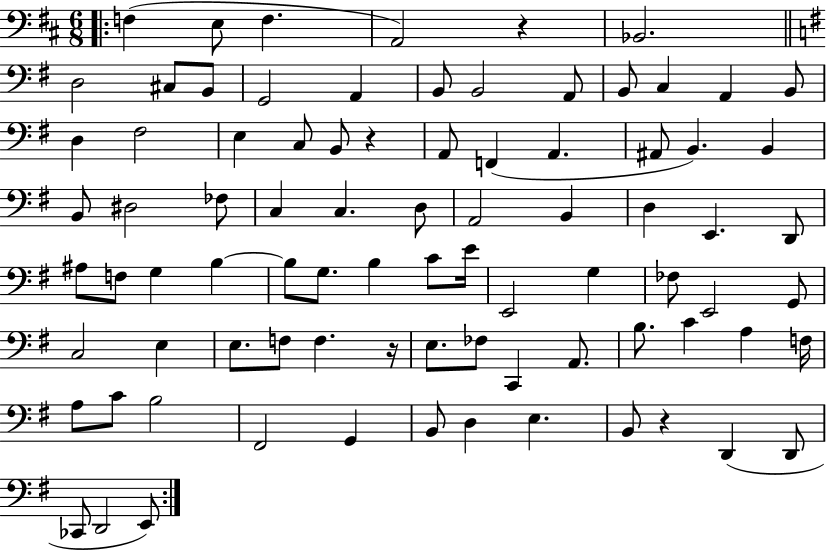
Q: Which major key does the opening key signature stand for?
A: D major